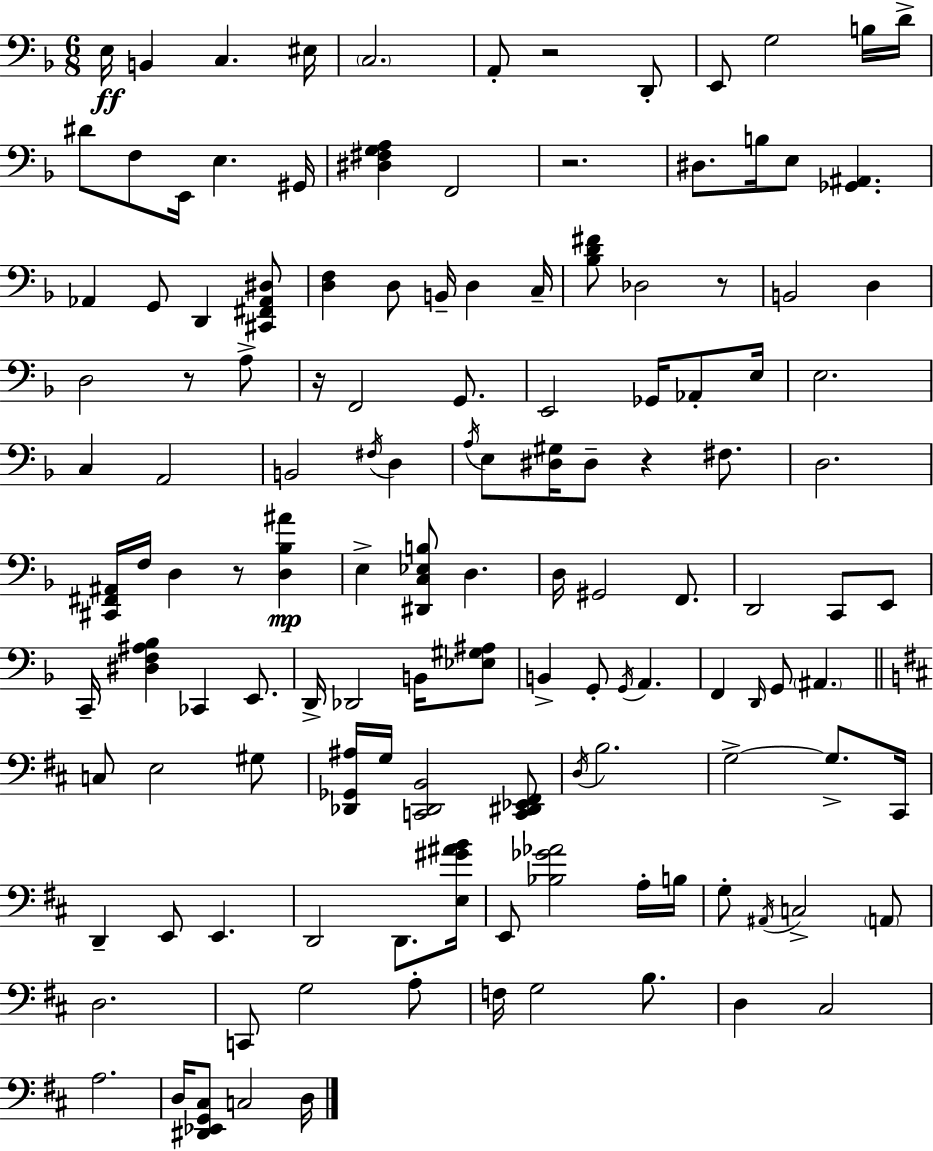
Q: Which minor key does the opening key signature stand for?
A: D minor